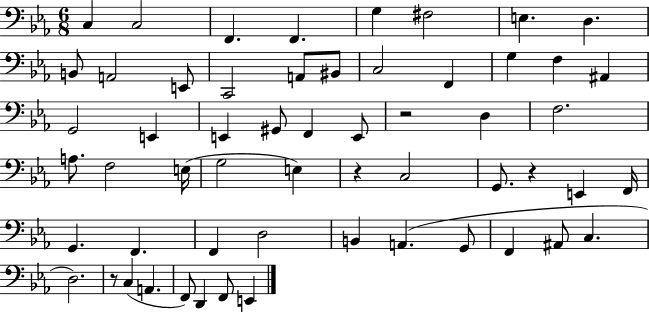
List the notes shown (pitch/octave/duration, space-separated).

C3/q C3/h F2/q. F2/q. G3/q F#3/h E3/q. D3/q. B2/e A2/h E2/e C2/h A2/e B#2/e C3/h F2/q G3/q F3/q A#2/q G2/h E2/q E2/q G#2/e F2/q E2/e R/h D3/q F3/h. A3/e. F3/h E3/s G3/h E3/q R/q C3/h G2/e. R/q E2/q F2/s G2/q. F2/q. F2/q D3/h B2/q A2/q. G2/e F2/q A#2/e C3/q. D3/h. R/e C3/q A2/q. F2/e D2/q F2/e E2/q